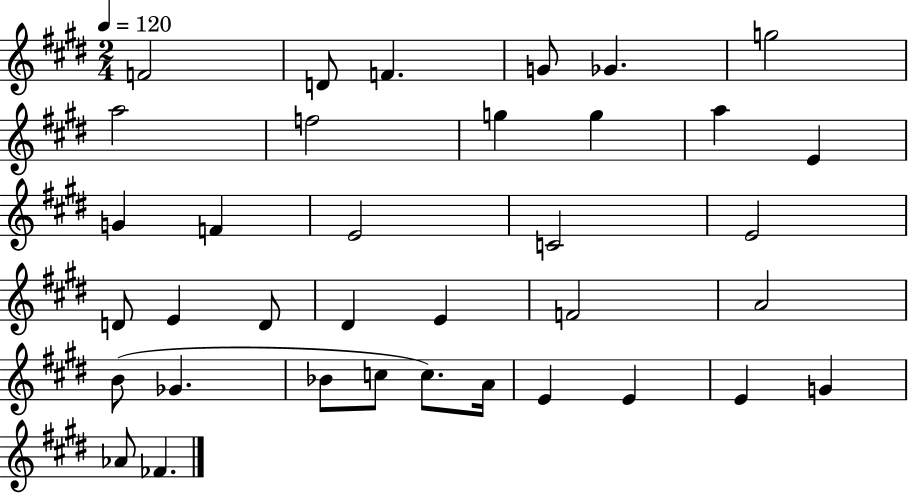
{
  \clef treble
  \numericTimeSignature
  \time 2/4
  \key e \major
  \tempo 4 = 120
  f'2 | d'8 f'4. | g'8 ges'4. | g''2 | \break a''2 | f''2 | g''4 g''4 | a''4 e'4 | \break g'4 f'4 | e'2 | c'2 | e'2 | \break d'8 e'4 d'8 | dis'4 e'4 | f'2 | a'2 | \break b'8( ges'4. | bes'8 c''8 c''8.) a'16 | e'4 e'4 | e'4 g'4 | \break aes'8 fes'4. | \bar "|."
}